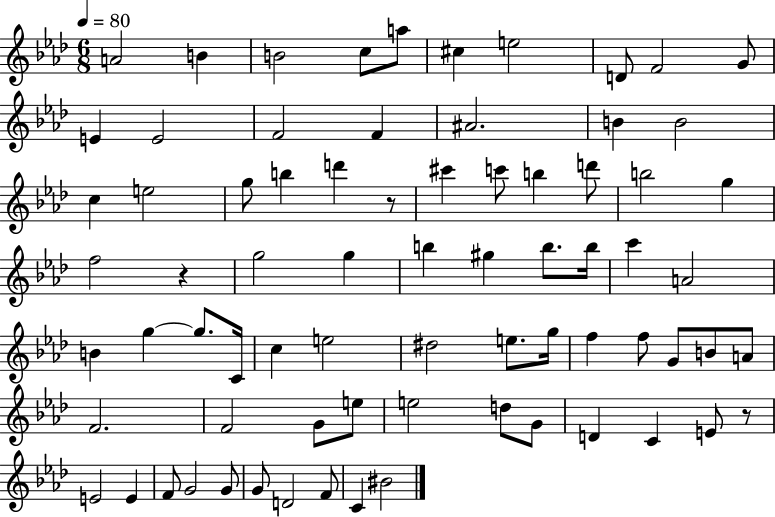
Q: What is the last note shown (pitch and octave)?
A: B#4